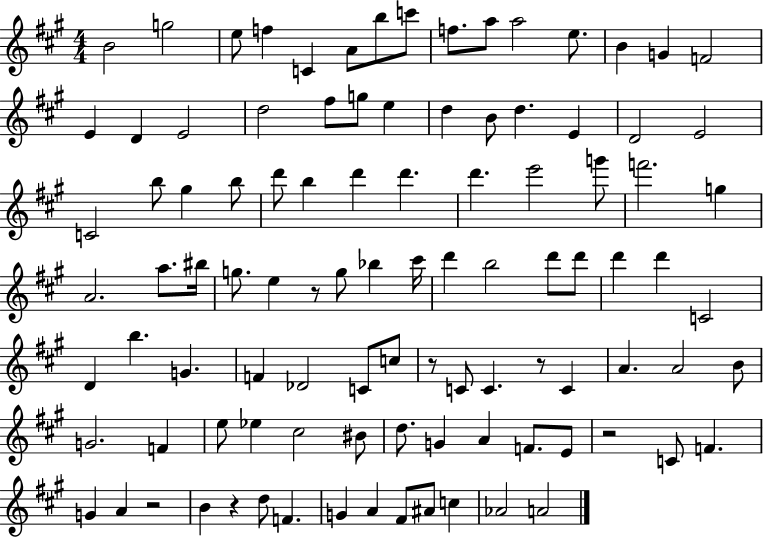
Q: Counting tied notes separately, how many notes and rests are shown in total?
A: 100